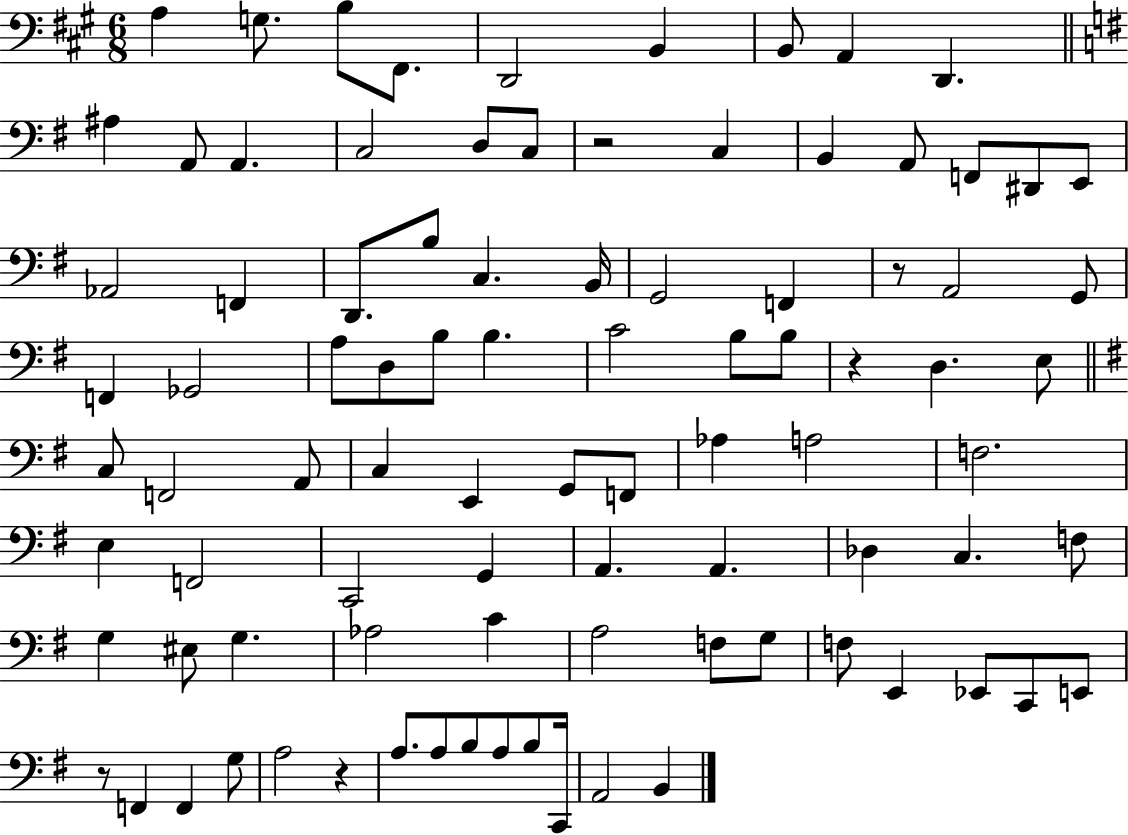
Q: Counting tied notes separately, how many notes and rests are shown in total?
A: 91